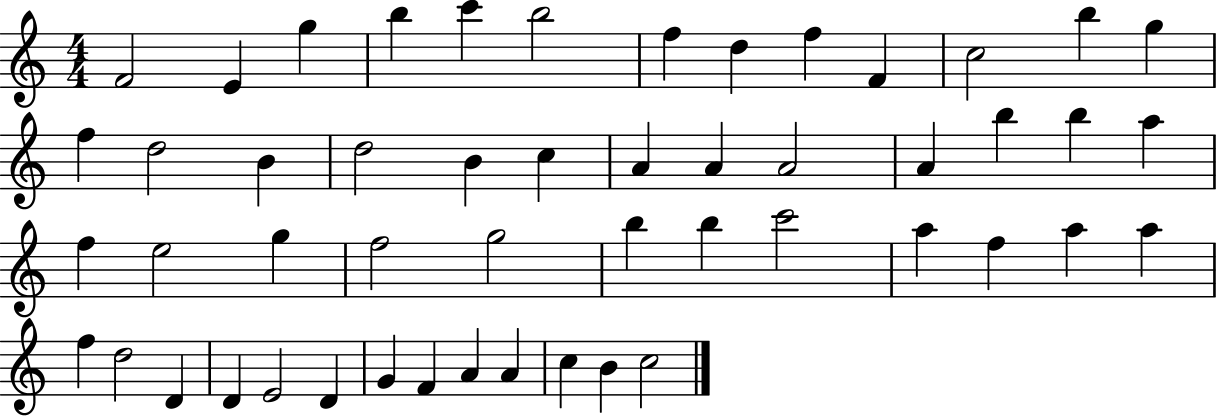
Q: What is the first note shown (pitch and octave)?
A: F4